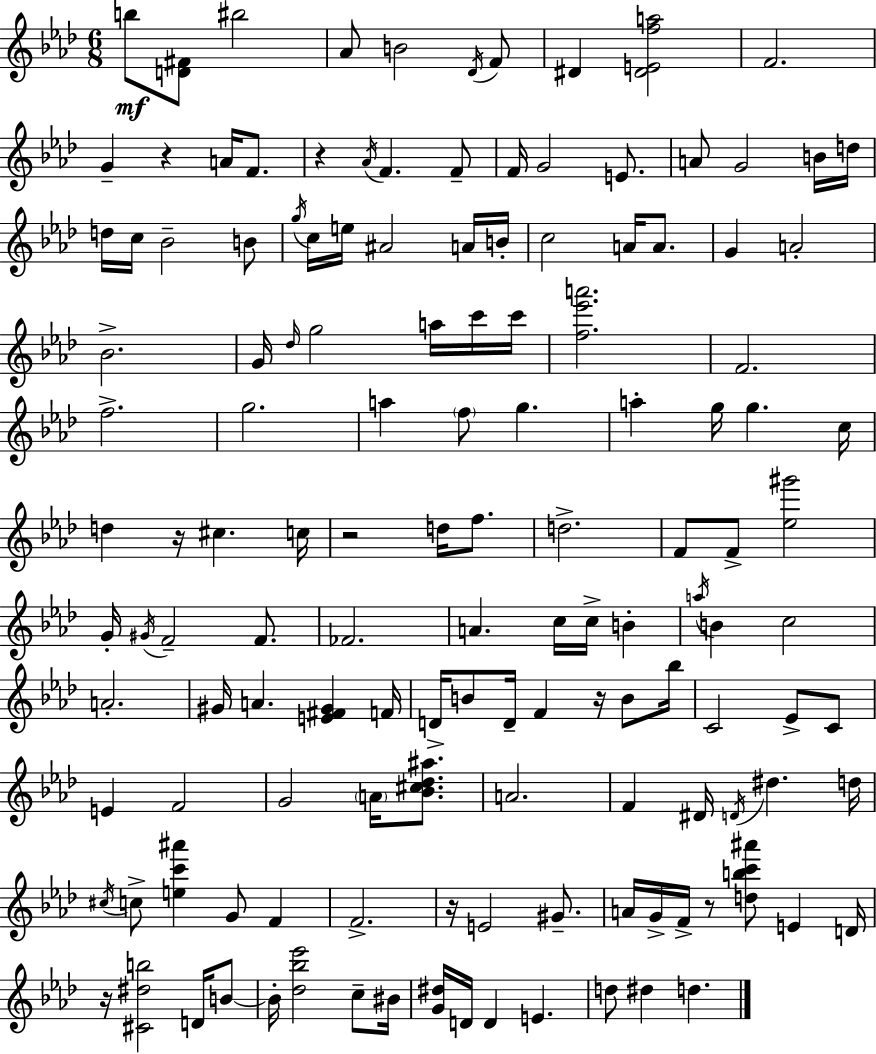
X:1
T:
M:6/8
L:1/8
K:Ab
!mf!=b [=D^F] ^b4 | A =B4 {/D/2} F | ^D2 [^D=Ef=a]4 | F6 |
!tenuto!G2 z2 =A/2 F3/2 | z2 {/A/2} F3 !tenuto!F | F/2 G4 =E3/2 | =A G4 =B/2 =d/2 |
=d/2 c/2 !tenuto!B4 =B | {/g/2} c/2 =e/2 ^A4 =A/2 .=B/2 | c4 =A/2 =A3/2 | G2 .=A4 |
!accent!B6 | G/2 {d/2} g4 =a/2 c'/2 c'/2 | [fe'=a']6 | F6 |
!accent!f6 | g6 | =a2 f g3 | .=a2 g/2 g3 c/2 |
=d2 z/2 ^c3 =c/2 | z4 =d/2 f3/2 | !accent!=d6 | F !accent!F [e^g']4 |
.G/2 {/^G/2} !tenuto!F4 F3/2 | _F6 | =A3 c/2 !accent!c/2 .=B2 | {/=a/2} =B2 c4 |
.=A6 | ^G/2 =A3 [=E^F^G]2 =F/2 | !accent!=D/2 =B !tenuto!=D/2 F2 z/2 =B _b/2 | C4 !accent!E C |
=E2 F4 | G4 =A/2 [B^cd^a]3/2 | =A6 | F2 ^D/2 {/=D/2} ^d3 =d/2 |
{/^c/2} !accent!=c [=e=c'^a']2 G F2 | !accent!F6 | z/2 =E4 !tenuto!^G3/2 | =A/2 !accent!G/2 !accent!F/2 z [=d=bc'^a'] =E2 =D/2 |
z/2 [^C^d=b]4 =D/2 =B- | .=B/2 [d_be']4 !tenuto!c ^B/2 | [G^d]/2 =D/2 =D2 =E3 | =d ^d2 =d3 |]